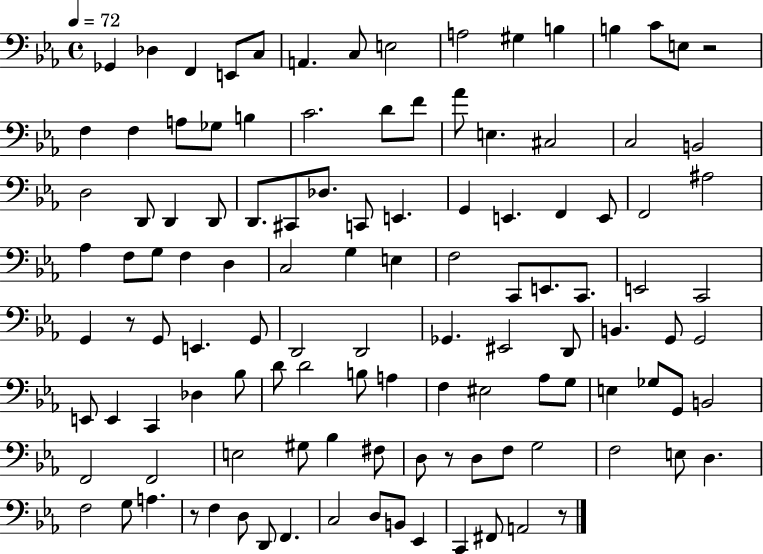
Gb2/q Db3/q F2/q E2/e C3/e A2/q. C3/e E3/h A3/h G#3/q B3/q B3/q C4/e E3/e R/h F3/q F3/q A3/e Gb3/e B3/q C4/h. D4/e F4/e Ab4/e E3/q. C#3/h C3/h B2/h D3/h D2/e D2/q D2/e D2/e. C#2/e Db3/e. C2/e E2/q. G2/q E2/q. F2/q E2/e F2/h A#3/h Ab3/q F3/e G3/e F3/q D3/q C3/h G3/q E3/q F3/h C2/e E2/e. C2/e. E2/h C2/h G2/q R/e G2/e E2/q. G2/e D2/h D2/h Gb2/q. E#2/h D2/e B2/q. G2/e G2/h E2/e E2/q C2/q Db3/q Bb3/e D4/e D4/h B3/e A3/q F3/q E#3/h Ab3/e G3/e E3/q Gb3/e G2/e B2/h F2/h F2/h E3/h G#3/e Bb3/q F#3/e D3/e R/e D3/e F3/e G3/h F3/h E3/e D3/q. F3/h G3/e A3/q. R/e F3/q D3/e D2/e F2/q. C3/h D3/e B2/e Eb2/q C2/q F#2/e A2/h R/e